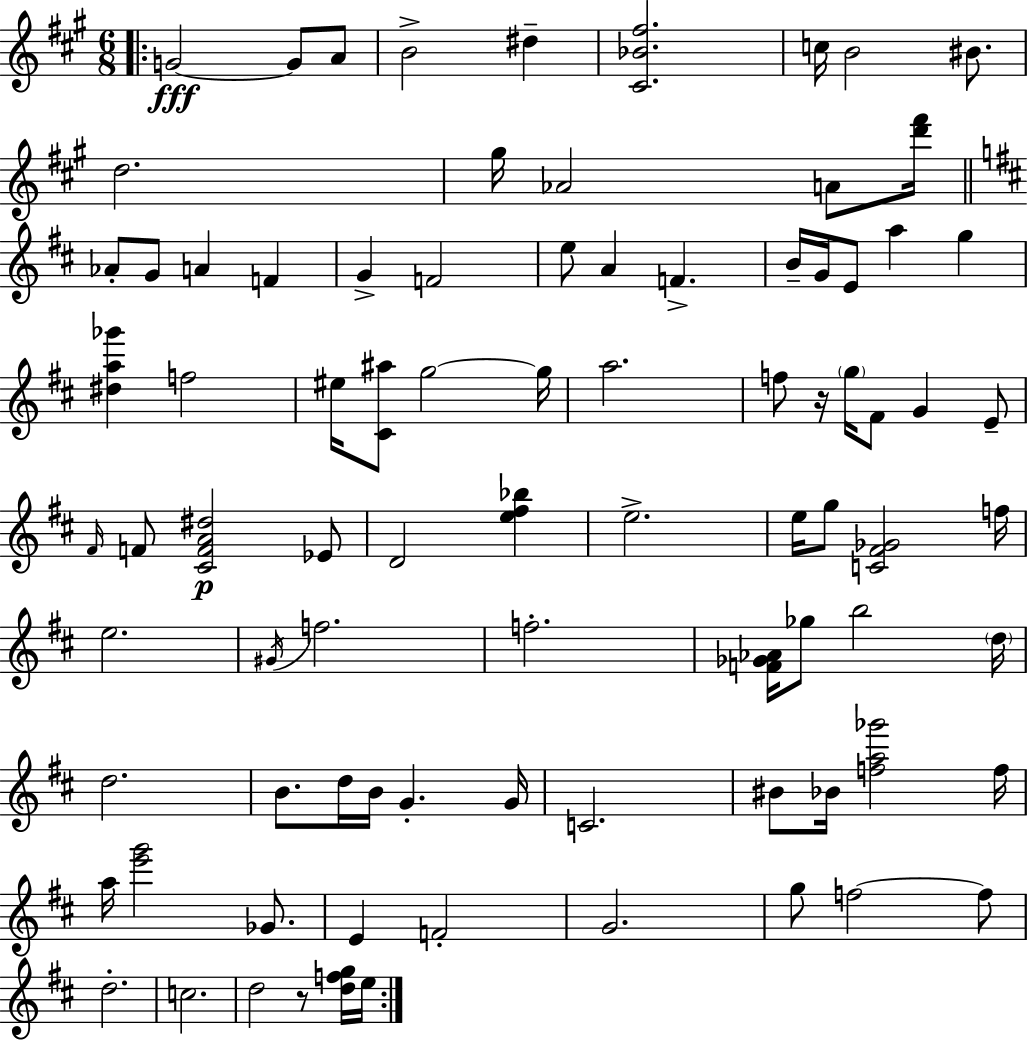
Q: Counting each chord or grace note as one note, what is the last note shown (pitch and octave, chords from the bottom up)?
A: E5